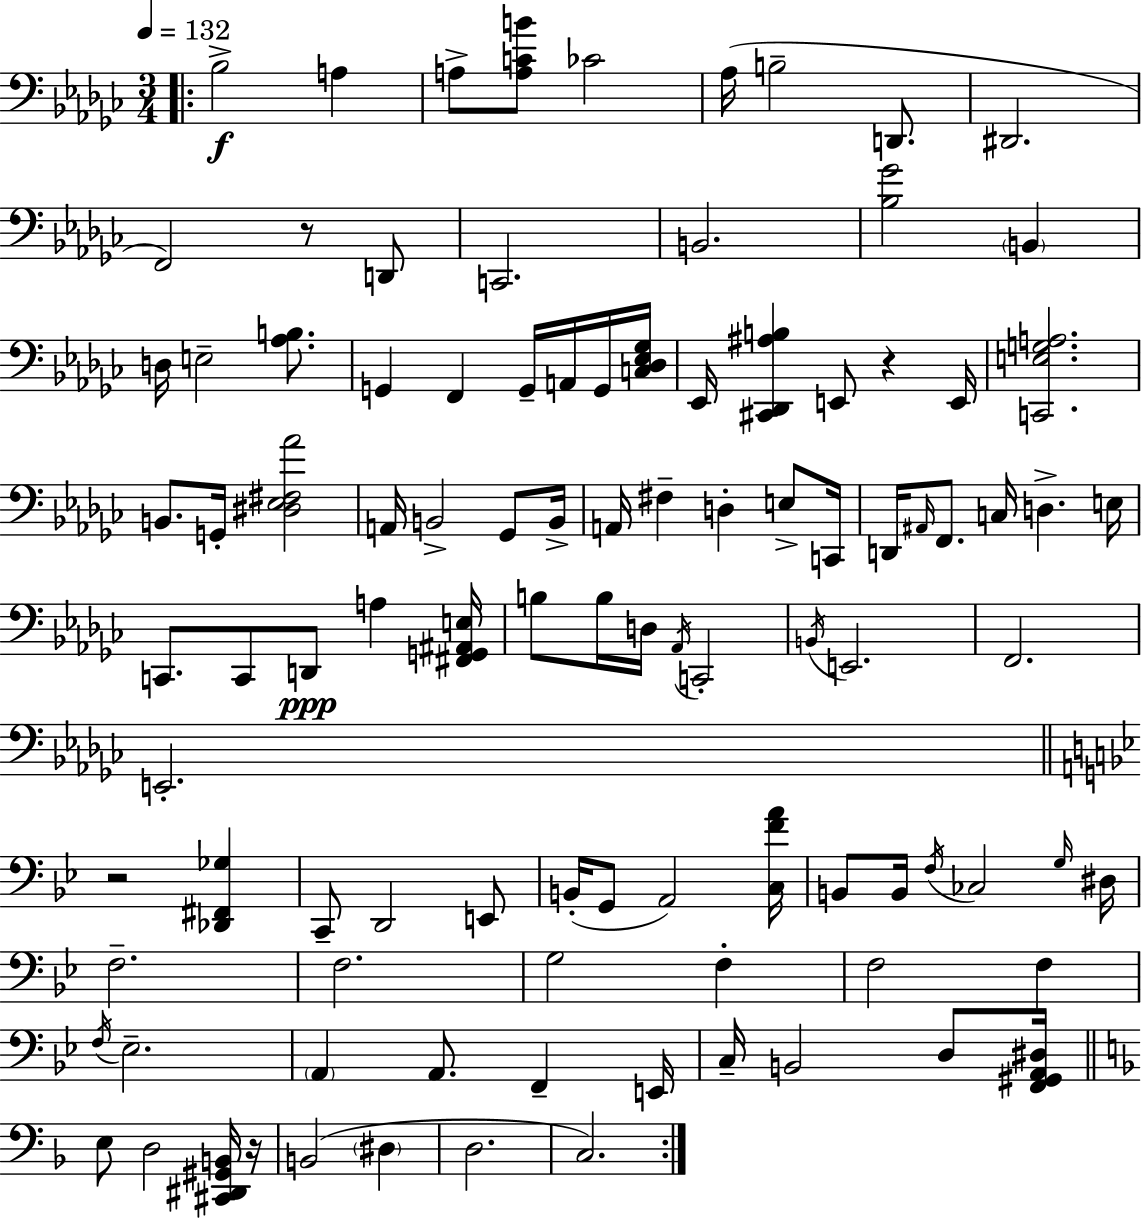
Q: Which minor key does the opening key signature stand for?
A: Eb minor